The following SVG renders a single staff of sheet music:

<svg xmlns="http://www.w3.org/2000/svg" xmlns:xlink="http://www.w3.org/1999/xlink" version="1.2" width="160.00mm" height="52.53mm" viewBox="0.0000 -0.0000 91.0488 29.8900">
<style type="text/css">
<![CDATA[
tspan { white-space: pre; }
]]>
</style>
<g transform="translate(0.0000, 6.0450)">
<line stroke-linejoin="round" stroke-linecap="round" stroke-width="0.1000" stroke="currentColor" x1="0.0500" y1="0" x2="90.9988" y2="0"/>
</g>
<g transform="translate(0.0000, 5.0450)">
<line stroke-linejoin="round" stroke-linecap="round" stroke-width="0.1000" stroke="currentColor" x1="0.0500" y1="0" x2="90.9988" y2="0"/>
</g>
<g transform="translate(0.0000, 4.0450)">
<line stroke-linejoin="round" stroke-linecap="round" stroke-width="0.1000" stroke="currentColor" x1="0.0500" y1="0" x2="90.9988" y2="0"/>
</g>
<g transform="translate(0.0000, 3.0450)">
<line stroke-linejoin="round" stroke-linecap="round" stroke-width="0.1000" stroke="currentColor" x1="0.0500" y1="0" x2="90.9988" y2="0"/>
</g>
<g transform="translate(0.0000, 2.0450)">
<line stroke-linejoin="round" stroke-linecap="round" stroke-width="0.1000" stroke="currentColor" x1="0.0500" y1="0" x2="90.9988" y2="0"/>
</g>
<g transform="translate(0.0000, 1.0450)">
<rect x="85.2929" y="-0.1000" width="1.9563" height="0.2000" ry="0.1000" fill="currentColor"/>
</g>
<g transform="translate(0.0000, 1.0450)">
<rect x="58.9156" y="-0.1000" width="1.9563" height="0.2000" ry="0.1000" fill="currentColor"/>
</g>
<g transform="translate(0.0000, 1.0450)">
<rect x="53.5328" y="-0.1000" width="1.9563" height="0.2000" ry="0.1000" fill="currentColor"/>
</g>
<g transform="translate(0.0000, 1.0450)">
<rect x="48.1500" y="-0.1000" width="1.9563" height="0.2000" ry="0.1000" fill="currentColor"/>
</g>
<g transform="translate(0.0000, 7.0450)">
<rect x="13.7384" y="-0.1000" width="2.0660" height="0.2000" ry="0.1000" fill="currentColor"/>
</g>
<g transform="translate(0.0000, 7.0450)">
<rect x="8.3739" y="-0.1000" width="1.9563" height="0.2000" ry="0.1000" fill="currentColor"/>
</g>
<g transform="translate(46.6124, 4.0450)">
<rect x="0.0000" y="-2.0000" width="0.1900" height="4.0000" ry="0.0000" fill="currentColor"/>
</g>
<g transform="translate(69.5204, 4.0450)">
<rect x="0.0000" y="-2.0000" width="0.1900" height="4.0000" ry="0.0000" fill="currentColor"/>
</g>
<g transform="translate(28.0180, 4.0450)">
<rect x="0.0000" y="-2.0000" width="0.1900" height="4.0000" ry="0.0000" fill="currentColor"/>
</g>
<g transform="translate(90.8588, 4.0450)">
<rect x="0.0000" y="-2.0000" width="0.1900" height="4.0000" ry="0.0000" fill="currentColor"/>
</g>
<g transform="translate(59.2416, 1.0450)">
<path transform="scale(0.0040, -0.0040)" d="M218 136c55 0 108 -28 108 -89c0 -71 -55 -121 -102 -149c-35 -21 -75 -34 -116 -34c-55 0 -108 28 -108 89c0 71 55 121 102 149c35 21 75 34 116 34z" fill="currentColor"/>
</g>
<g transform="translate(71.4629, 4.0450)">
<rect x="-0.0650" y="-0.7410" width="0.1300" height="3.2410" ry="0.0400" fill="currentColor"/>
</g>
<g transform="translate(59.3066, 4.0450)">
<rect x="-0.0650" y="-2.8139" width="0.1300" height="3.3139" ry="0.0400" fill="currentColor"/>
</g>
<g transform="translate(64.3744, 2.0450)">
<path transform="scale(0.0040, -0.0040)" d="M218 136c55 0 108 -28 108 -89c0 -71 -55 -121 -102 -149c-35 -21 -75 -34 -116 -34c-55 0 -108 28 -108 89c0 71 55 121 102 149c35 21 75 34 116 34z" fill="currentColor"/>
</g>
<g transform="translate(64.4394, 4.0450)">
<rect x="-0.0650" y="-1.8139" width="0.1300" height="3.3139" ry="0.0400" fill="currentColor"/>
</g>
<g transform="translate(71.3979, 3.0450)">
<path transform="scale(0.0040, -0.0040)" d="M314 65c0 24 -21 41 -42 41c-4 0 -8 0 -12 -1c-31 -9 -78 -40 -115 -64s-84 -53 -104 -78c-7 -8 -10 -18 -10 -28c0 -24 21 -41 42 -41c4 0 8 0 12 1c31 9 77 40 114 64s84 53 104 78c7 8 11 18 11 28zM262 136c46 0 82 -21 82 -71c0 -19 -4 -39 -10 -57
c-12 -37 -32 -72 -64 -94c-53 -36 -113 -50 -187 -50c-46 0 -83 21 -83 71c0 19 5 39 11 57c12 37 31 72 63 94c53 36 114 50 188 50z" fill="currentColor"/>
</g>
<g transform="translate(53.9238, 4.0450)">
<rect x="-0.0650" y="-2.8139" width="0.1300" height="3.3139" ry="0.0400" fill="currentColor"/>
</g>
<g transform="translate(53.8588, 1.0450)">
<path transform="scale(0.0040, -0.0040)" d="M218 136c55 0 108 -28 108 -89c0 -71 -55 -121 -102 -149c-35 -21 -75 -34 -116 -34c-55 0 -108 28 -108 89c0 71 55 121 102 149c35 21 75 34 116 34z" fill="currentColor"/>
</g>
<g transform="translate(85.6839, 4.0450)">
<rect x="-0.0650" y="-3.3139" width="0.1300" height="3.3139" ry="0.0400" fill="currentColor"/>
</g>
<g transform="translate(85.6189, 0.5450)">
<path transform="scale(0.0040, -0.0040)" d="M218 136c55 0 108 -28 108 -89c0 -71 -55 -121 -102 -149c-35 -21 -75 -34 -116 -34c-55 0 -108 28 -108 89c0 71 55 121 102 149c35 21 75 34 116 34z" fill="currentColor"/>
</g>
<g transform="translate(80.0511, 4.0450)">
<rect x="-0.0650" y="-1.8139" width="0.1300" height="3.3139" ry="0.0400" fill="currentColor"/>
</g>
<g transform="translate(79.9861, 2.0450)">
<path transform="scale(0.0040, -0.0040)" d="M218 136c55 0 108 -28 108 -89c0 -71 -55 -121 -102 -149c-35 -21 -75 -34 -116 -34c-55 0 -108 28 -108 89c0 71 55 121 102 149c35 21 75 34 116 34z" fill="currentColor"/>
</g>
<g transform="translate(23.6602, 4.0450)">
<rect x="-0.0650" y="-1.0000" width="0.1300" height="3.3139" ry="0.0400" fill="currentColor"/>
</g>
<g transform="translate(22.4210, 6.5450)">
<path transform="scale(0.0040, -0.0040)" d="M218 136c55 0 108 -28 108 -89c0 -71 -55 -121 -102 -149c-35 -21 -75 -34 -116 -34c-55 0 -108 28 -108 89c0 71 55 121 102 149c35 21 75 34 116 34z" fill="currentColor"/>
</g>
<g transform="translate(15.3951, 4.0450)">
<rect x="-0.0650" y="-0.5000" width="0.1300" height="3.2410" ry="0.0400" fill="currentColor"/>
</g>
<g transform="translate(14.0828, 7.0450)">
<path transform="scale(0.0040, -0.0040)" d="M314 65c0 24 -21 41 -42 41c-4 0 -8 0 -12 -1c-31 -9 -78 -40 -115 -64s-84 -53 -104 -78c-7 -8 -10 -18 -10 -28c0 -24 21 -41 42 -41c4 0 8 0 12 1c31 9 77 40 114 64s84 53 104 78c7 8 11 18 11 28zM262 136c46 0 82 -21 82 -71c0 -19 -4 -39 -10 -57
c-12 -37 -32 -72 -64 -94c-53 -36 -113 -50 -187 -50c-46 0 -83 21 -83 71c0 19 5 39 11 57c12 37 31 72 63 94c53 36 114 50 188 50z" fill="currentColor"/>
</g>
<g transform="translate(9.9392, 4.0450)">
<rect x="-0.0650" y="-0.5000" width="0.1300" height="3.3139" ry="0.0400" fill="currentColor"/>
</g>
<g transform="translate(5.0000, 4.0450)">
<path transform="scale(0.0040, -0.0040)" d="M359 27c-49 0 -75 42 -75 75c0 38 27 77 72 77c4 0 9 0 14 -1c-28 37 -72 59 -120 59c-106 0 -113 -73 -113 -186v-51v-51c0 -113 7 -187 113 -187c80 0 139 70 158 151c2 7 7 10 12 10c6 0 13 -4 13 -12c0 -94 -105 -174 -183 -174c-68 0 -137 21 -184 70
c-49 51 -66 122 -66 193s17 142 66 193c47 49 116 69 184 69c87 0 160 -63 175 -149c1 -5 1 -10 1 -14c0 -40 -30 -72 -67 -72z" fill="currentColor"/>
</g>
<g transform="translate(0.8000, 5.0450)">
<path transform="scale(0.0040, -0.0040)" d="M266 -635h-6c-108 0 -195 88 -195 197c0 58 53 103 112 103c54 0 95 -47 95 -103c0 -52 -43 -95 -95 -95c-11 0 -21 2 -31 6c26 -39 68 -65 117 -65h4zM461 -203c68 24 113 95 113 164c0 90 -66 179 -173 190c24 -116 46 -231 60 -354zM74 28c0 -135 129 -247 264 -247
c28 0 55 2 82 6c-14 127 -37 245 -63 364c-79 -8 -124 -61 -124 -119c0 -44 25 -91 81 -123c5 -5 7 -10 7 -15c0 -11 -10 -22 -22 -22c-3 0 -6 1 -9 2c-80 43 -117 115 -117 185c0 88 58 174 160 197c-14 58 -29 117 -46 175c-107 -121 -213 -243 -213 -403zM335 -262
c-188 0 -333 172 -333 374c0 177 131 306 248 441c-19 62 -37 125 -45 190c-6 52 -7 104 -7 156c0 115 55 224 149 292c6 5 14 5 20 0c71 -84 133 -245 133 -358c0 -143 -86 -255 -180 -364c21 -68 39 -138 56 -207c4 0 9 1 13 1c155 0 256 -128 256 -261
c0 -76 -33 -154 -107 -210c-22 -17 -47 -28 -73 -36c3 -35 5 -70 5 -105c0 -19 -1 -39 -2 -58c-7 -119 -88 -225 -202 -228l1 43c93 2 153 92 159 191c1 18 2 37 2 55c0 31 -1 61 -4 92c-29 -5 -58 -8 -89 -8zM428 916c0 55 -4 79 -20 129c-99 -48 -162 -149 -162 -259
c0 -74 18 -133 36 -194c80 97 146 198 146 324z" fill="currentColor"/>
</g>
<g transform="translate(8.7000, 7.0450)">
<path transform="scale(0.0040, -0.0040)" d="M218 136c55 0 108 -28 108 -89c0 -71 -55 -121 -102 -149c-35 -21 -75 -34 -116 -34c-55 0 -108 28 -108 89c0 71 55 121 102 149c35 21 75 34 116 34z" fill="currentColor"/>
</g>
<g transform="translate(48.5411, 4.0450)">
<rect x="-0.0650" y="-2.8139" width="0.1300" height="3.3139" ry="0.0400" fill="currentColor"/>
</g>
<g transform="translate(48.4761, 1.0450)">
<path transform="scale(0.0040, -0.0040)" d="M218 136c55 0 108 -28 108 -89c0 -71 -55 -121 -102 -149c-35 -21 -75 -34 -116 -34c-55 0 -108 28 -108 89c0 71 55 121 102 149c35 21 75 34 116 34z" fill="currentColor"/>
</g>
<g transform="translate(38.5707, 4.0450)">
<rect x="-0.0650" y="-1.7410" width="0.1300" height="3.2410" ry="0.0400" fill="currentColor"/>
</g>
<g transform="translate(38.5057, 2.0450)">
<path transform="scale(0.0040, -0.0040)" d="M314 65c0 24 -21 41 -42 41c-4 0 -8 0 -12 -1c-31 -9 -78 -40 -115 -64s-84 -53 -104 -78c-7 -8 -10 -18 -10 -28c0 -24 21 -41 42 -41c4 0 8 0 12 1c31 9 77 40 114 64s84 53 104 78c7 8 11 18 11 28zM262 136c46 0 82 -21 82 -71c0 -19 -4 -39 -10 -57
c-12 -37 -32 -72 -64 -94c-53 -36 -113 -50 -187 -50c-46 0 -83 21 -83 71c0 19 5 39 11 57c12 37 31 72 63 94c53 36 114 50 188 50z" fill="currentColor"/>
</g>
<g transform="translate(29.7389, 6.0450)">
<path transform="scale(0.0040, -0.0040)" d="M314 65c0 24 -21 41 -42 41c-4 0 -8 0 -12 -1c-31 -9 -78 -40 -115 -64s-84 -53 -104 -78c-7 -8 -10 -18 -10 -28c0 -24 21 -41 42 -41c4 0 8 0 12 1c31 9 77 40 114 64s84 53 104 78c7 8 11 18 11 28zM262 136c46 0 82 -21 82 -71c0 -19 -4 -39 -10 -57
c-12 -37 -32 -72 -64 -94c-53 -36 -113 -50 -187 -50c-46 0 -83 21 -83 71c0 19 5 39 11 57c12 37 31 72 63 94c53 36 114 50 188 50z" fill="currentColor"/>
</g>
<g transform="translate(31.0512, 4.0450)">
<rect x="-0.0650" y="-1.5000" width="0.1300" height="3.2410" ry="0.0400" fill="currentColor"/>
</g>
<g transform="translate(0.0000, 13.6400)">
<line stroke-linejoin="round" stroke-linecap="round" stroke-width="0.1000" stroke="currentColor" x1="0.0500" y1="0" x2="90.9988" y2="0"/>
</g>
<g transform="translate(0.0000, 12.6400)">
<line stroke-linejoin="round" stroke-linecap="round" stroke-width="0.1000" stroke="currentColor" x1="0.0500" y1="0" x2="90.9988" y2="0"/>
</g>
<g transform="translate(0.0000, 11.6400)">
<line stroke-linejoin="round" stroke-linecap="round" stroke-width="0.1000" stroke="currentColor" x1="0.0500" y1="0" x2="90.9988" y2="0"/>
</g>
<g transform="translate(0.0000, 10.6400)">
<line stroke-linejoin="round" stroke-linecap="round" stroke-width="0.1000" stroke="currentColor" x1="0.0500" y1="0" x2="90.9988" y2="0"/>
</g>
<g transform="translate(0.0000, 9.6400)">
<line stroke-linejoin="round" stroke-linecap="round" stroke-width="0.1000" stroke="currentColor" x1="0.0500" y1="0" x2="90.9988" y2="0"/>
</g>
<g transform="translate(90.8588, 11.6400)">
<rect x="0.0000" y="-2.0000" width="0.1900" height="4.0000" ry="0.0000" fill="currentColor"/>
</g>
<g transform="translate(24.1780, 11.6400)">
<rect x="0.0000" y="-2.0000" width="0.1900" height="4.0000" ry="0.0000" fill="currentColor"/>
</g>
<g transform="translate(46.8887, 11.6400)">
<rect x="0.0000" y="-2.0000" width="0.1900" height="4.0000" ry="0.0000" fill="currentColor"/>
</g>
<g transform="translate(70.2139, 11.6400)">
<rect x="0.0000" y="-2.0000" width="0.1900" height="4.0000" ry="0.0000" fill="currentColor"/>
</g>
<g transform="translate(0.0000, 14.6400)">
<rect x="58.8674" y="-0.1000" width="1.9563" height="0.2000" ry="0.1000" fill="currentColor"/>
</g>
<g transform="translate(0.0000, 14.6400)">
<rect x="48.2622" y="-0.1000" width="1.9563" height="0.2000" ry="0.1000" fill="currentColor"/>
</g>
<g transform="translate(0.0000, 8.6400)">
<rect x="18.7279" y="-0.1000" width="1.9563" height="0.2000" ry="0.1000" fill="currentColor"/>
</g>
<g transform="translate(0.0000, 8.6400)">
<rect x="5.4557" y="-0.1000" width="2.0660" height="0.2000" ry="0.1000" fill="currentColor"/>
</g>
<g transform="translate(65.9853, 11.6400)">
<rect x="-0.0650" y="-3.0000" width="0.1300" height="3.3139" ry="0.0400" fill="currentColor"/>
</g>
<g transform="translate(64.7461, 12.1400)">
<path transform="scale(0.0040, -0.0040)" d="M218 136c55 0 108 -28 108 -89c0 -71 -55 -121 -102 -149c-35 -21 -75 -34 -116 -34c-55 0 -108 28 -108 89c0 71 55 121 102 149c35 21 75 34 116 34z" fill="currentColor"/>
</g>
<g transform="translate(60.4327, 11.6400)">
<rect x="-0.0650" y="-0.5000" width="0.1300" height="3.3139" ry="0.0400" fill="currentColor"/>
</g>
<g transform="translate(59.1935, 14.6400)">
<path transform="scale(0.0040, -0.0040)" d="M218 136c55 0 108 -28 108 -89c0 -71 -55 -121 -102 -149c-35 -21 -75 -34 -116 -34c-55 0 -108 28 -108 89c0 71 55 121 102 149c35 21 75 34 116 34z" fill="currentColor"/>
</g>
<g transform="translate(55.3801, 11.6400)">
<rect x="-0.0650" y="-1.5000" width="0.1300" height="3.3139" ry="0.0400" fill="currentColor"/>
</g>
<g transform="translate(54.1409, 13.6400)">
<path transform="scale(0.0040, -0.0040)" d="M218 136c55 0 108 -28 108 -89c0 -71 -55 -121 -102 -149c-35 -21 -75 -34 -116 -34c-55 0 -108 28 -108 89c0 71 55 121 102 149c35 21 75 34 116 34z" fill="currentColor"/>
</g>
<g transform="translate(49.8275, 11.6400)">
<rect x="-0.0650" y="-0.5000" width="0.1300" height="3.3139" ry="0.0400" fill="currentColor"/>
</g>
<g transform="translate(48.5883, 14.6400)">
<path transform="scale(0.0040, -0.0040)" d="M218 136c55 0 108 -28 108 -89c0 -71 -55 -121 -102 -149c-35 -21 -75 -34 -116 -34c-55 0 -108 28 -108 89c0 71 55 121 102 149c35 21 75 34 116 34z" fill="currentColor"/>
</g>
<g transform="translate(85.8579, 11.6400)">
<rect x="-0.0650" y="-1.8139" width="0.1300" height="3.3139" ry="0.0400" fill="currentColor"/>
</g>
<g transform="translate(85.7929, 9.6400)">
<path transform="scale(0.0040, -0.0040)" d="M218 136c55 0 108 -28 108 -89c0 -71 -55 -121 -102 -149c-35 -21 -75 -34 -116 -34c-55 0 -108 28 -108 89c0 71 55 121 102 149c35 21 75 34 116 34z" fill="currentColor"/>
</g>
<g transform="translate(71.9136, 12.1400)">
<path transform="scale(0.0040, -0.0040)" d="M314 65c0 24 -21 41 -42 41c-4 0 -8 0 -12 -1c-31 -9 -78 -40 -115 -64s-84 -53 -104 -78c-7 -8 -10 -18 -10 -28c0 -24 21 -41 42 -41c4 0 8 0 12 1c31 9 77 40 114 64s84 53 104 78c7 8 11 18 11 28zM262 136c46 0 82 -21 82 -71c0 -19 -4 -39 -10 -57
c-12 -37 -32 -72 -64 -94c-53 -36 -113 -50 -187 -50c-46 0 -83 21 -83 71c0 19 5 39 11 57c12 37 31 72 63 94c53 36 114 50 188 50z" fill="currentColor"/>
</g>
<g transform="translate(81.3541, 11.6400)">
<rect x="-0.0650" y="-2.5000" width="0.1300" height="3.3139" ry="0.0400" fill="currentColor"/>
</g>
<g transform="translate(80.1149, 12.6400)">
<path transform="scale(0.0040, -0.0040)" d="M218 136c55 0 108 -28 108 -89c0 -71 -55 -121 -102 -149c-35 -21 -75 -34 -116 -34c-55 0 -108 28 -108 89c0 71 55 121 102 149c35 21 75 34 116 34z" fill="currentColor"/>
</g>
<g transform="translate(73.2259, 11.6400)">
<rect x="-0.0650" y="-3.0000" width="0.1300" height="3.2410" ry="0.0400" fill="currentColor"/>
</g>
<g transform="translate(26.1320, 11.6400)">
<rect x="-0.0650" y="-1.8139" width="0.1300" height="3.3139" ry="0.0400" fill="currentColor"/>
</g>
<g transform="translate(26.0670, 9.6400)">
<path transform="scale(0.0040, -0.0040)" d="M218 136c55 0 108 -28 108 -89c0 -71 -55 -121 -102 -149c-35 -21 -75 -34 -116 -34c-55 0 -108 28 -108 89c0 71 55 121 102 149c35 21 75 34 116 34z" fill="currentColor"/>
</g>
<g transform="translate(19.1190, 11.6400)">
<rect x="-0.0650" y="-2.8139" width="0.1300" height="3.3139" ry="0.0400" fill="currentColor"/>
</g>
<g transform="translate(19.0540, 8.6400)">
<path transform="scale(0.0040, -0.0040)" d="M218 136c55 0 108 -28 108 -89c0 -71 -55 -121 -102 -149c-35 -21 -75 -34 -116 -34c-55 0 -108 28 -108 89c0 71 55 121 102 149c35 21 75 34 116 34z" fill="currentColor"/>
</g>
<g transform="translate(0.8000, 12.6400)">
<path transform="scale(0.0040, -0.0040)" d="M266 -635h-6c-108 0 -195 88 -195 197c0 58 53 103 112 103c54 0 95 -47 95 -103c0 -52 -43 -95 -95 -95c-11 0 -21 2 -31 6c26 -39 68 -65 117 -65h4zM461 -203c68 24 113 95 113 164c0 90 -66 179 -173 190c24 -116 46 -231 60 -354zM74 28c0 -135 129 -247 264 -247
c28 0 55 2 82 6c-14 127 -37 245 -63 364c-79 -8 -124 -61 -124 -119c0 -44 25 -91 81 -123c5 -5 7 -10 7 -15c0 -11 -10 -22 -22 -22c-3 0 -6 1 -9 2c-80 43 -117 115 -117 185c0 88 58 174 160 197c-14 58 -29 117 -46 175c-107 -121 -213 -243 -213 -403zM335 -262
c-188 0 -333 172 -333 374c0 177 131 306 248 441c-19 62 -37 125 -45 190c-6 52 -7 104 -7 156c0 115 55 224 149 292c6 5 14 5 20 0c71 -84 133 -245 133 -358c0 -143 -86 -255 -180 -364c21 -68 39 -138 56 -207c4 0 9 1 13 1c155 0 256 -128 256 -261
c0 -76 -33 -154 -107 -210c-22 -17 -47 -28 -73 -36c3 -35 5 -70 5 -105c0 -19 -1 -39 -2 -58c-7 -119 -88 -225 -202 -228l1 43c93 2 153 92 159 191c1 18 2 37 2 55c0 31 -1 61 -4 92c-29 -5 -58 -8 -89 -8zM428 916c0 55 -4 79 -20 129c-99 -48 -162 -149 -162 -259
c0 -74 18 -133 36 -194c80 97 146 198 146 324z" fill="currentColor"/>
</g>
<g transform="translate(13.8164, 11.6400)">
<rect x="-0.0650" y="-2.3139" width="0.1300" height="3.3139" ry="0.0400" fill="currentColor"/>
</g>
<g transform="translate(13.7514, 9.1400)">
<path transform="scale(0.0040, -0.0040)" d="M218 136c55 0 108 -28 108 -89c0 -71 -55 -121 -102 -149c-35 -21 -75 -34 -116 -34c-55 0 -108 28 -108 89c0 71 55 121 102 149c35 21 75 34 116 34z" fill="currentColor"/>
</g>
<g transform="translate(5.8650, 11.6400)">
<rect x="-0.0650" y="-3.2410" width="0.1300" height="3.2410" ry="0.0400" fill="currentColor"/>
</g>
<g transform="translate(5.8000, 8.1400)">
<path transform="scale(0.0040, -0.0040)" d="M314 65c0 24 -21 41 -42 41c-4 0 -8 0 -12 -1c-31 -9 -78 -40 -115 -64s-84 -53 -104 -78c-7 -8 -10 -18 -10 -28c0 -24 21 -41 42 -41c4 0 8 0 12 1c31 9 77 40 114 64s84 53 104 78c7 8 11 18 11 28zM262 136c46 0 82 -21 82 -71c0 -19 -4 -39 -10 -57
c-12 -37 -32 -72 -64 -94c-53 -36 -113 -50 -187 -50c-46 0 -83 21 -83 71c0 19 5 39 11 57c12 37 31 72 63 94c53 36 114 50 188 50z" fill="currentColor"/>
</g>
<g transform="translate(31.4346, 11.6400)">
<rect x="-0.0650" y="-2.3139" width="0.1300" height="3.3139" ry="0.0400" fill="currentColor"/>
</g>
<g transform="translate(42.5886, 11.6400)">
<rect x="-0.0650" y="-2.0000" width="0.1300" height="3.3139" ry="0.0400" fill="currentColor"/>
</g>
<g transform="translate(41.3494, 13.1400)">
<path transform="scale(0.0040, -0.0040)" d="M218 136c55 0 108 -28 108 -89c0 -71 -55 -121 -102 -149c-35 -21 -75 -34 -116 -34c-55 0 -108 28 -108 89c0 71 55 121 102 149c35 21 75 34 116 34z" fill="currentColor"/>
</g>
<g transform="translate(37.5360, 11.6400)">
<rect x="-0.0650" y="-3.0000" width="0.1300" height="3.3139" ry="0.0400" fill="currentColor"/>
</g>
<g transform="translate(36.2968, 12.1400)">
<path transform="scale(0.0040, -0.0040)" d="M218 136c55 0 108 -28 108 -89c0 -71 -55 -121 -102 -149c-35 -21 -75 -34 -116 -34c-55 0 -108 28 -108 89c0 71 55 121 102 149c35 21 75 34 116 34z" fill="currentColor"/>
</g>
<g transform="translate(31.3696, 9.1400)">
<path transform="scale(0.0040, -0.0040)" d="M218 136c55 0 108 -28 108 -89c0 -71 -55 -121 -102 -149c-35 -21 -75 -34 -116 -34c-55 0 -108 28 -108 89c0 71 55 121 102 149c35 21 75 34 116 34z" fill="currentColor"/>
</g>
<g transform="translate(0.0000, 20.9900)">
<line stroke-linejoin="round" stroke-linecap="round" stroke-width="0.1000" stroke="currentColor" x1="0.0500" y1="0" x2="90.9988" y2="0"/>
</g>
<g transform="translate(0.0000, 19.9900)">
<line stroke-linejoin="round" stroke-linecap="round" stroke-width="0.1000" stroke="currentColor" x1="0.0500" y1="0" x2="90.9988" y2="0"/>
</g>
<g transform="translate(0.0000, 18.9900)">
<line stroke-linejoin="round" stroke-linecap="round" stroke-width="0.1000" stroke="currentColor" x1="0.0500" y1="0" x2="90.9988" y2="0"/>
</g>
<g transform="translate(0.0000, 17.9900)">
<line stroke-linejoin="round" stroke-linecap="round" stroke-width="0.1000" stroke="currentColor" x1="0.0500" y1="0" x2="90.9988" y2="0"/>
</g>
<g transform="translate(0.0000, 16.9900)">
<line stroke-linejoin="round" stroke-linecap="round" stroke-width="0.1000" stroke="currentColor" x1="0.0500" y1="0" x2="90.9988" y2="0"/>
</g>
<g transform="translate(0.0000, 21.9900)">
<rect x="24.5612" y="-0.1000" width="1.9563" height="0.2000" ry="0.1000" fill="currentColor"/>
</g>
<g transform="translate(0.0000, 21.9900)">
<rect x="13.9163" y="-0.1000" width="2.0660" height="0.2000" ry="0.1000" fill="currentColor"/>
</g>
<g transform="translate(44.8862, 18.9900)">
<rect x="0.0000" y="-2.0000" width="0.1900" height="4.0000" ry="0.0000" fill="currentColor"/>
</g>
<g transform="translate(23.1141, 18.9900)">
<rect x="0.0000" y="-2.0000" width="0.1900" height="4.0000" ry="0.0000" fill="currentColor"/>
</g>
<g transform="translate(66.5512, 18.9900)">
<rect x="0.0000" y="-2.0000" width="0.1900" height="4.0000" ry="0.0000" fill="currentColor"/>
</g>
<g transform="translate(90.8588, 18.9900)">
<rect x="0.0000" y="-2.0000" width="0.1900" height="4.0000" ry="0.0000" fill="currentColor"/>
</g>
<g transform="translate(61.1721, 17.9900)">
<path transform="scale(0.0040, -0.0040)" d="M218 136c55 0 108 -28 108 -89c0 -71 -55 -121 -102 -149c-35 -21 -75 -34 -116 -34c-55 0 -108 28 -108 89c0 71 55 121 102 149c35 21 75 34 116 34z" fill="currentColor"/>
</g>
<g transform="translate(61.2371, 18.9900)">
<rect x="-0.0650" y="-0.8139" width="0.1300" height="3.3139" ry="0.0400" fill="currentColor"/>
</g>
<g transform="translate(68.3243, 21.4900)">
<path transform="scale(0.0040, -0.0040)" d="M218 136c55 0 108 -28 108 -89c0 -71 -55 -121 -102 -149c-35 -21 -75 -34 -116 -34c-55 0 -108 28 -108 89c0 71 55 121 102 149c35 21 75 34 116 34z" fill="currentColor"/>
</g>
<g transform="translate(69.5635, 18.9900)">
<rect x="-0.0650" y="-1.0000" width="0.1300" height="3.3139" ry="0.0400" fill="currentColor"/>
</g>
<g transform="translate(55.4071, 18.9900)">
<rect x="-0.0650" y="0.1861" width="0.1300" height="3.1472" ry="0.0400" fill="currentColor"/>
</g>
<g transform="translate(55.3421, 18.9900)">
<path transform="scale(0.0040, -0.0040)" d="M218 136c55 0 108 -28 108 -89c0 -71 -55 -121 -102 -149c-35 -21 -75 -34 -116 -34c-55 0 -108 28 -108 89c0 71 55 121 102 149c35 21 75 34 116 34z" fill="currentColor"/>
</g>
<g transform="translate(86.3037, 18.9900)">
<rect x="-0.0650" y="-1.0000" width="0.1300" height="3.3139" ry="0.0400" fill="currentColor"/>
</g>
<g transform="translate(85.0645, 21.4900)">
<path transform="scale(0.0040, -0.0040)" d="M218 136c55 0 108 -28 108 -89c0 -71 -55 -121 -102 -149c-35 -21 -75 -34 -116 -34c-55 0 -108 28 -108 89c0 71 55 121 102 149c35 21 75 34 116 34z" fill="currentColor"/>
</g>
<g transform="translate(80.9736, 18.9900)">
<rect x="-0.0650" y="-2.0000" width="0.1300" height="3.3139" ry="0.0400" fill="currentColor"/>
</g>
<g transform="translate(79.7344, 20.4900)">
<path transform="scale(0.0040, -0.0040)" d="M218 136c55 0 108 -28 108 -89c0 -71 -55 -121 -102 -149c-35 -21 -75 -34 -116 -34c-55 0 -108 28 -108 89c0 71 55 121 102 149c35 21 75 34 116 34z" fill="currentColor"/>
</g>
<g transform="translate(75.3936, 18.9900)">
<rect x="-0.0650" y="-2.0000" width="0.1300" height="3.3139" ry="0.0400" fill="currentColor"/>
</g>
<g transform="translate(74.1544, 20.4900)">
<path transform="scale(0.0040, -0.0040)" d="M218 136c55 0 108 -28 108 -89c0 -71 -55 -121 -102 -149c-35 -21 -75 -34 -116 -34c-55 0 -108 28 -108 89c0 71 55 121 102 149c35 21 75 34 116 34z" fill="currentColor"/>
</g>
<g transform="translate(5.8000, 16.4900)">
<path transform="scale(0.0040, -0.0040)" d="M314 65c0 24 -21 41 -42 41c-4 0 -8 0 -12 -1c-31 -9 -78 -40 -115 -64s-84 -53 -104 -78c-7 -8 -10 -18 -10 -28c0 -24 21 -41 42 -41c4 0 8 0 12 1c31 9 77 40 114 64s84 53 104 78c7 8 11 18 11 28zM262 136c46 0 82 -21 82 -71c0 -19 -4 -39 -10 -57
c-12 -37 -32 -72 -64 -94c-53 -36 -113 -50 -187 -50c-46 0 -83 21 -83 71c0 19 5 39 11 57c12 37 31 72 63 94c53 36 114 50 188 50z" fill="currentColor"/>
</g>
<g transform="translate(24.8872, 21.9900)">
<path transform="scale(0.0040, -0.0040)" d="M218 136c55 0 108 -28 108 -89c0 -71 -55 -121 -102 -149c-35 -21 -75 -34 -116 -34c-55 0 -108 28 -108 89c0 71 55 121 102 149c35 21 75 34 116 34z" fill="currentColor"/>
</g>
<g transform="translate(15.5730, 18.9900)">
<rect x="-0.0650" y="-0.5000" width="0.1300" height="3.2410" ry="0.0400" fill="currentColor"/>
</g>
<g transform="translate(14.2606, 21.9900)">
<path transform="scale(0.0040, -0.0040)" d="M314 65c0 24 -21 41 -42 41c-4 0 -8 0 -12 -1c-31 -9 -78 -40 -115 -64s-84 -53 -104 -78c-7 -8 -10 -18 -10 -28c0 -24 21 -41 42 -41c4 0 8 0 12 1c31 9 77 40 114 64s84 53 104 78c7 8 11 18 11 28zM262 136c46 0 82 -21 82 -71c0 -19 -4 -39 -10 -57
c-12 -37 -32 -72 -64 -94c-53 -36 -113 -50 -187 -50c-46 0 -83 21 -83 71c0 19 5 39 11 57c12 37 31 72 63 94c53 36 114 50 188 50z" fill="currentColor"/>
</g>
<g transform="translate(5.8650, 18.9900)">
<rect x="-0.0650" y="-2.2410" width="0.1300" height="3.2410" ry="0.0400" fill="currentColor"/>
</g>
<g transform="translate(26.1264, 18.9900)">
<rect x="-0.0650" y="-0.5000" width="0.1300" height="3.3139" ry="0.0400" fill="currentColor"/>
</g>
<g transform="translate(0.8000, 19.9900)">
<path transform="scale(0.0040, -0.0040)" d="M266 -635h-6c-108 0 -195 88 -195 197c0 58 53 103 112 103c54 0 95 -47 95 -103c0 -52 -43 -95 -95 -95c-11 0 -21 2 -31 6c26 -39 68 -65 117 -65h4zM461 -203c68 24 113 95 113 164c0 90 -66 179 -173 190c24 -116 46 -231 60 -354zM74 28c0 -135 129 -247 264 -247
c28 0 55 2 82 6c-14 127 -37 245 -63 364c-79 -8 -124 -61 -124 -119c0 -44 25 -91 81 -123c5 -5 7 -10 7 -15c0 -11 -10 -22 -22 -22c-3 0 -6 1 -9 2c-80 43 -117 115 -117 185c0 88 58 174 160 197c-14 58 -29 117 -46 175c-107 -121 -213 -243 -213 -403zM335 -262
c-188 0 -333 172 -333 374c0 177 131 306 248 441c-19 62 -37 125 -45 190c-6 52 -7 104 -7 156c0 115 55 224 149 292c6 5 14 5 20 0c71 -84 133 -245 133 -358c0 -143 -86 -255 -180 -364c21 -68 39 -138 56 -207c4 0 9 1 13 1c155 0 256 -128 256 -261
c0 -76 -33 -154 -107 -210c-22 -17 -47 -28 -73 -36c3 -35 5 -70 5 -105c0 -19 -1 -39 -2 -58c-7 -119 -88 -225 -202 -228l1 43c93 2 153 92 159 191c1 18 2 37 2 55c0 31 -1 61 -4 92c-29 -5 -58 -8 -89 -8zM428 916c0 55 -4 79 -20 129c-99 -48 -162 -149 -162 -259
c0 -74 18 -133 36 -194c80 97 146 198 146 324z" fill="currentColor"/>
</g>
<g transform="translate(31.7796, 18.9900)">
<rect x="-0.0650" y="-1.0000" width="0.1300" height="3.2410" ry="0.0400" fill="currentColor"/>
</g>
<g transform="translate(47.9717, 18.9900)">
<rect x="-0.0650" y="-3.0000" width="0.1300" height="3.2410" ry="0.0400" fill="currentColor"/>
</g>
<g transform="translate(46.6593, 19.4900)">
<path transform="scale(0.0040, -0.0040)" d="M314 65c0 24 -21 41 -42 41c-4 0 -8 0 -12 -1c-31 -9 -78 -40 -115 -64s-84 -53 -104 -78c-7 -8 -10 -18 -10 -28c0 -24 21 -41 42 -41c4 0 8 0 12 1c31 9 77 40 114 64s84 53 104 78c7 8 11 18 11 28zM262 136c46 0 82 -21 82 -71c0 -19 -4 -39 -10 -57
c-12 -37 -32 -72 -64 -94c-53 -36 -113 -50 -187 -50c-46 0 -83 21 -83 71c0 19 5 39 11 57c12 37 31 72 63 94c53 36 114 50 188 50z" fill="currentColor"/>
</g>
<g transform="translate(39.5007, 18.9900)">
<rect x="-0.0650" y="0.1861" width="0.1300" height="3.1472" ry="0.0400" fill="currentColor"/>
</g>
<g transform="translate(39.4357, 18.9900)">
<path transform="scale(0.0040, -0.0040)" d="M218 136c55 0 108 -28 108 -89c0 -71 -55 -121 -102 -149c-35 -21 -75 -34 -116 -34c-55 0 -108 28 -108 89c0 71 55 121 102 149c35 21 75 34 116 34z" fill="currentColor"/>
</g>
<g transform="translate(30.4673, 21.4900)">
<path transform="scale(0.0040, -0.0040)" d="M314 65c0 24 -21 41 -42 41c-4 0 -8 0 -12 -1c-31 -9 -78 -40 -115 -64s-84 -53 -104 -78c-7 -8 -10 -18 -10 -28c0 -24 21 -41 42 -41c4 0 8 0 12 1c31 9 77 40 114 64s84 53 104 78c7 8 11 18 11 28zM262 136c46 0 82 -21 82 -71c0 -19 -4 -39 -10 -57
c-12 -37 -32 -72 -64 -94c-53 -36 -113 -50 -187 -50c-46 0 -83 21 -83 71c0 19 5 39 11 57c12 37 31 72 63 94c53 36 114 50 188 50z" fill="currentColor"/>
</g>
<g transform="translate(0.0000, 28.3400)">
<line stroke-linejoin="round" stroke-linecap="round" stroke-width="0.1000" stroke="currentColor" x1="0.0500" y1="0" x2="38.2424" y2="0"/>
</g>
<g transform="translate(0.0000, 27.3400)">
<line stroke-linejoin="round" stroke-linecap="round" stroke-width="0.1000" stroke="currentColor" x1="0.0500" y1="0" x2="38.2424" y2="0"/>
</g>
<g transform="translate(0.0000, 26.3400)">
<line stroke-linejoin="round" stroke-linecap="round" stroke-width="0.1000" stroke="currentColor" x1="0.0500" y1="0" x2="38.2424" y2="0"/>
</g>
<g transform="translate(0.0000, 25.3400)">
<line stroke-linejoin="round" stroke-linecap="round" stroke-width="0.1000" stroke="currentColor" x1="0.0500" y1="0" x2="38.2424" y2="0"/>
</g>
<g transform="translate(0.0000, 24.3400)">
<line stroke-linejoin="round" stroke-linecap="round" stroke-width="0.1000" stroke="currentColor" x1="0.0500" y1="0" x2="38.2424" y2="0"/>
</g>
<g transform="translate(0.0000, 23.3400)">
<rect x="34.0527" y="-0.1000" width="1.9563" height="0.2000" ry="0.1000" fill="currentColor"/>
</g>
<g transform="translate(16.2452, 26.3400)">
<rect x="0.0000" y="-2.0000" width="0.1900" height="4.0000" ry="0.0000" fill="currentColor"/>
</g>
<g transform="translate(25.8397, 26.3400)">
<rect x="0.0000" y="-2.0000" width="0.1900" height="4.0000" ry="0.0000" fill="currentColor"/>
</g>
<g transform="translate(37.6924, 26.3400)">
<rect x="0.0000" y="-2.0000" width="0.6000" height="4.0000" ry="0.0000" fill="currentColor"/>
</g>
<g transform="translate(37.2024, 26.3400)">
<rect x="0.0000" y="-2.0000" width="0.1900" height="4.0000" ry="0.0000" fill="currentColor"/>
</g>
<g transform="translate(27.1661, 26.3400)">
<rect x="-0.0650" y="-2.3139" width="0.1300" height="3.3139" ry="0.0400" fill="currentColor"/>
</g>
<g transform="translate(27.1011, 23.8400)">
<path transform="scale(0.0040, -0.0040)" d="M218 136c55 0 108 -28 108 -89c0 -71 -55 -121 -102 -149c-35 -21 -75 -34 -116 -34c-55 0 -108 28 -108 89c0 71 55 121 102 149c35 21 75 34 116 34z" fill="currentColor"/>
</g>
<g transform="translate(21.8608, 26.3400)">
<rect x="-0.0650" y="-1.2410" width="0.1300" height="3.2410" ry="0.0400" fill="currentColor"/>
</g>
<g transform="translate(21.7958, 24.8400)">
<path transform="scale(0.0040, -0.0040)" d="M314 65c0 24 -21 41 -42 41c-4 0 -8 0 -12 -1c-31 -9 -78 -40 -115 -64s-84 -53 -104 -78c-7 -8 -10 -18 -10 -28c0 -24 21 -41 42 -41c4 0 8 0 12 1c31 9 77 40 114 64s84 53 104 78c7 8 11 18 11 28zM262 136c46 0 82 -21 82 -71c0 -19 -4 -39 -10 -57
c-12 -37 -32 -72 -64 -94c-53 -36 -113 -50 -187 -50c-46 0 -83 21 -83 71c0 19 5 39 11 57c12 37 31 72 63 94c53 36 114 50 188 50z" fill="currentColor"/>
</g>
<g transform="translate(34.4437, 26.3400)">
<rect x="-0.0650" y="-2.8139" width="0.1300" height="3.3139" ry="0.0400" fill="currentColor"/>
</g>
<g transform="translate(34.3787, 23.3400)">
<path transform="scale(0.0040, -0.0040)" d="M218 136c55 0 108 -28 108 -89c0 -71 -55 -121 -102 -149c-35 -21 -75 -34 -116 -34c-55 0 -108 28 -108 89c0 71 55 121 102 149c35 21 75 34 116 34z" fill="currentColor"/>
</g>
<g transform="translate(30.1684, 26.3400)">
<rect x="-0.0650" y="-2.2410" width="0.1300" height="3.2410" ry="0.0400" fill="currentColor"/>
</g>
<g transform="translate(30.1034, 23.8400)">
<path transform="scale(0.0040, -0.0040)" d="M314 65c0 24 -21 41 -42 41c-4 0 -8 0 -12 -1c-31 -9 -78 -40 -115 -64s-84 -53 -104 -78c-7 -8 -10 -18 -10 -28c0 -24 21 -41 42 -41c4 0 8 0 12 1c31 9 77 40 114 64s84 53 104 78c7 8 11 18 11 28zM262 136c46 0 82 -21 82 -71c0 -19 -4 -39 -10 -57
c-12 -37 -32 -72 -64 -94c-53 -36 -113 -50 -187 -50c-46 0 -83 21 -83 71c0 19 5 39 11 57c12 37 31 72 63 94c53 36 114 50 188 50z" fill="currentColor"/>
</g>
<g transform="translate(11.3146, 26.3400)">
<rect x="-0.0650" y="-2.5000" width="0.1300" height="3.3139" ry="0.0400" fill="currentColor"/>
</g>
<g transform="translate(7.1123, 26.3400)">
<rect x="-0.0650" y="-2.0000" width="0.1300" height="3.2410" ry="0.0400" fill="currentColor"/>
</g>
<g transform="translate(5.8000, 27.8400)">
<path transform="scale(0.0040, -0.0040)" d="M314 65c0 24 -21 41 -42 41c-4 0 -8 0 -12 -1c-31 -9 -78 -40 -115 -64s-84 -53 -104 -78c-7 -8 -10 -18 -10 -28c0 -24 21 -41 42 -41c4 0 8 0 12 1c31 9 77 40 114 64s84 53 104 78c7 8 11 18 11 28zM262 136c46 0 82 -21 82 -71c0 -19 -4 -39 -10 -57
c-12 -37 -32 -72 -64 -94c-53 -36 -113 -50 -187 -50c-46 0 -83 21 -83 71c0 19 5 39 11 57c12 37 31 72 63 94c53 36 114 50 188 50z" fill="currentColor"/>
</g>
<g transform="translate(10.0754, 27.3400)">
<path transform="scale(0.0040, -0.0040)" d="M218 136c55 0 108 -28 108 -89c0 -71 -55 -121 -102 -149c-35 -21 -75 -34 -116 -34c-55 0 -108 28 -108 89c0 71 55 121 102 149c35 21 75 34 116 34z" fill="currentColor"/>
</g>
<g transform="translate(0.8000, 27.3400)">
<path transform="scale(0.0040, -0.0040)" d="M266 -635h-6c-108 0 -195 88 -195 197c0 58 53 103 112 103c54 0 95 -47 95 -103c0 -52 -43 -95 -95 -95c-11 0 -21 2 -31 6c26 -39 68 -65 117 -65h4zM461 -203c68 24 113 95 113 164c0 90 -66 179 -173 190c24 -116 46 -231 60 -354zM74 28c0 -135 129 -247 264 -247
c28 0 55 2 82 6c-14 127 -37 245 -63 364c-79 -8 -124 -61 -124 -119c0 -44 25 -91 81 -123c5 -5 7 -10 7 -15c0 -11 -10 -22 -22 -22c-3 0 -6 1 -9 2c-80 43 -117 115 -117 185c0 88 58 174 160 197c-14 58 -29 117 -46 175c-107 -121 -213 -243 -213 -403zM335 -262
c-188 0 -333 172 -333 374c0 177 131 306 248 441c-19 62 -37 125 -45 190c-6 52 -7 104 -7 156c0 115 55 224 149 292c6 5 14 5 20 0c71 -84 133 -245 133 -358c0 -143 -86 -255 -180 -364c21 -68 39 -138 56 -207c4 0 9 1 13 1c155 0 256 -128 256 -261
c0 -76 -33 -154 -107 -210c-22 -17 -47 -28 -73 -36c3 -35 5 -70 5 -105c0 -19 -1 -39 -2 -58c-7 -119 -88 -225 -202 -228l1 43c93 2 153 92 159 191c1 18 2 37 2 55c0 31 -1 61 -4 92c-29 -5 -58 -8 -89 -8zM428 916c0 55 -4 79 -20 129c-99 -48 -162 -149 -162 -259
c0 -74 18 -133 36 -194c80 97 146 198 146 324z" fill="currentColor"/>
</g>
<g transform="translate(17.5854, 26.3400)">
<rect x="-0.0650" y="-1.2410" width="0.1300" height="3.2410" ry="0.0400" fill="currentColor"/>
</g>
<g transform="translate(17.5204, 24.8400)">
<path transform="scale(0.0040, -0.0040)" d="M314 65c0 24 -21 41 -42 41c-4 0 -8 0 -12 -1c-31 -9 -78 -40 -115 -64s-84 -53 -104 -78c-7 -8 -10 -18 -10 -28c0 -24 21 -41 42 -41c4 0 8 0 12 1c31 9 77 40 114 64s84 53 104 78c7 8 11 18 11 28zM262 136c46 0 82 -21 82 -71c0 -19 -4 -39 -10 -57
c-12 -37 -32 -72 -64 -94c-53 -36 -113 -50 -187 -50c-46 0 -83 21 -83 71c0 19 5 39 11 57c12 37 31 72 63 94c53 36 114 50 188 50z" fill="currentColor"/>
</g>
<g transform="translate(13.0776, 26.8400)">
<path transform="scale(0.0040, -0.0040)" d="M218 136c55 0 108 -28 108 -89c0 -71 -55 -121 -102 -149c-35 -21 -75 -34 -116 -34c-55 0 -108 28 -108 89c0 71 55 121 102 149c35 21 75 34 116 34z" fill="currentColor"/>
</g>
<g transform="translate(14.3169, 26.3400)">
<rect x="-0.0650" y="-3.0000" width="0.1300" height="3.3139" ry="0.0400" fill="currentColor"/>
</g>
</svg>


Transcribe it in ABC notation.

X:1
T:
M:C
L:1/8
K:C
C2 C4 D2 | E4 f4 | a2 a2 a2 f2 | d4 f2 b2 |
b4 g2 a2 | f2 g2 A2 F2 | C2 E2 C2 A2 | A4 G2 f2 |
g4 C4 | C2 D4 B2 | A4 B2 d2 | D2 F2 F2 D2 |
F4 G2 A2 | e4 e4 | g2 g4 a2 |]